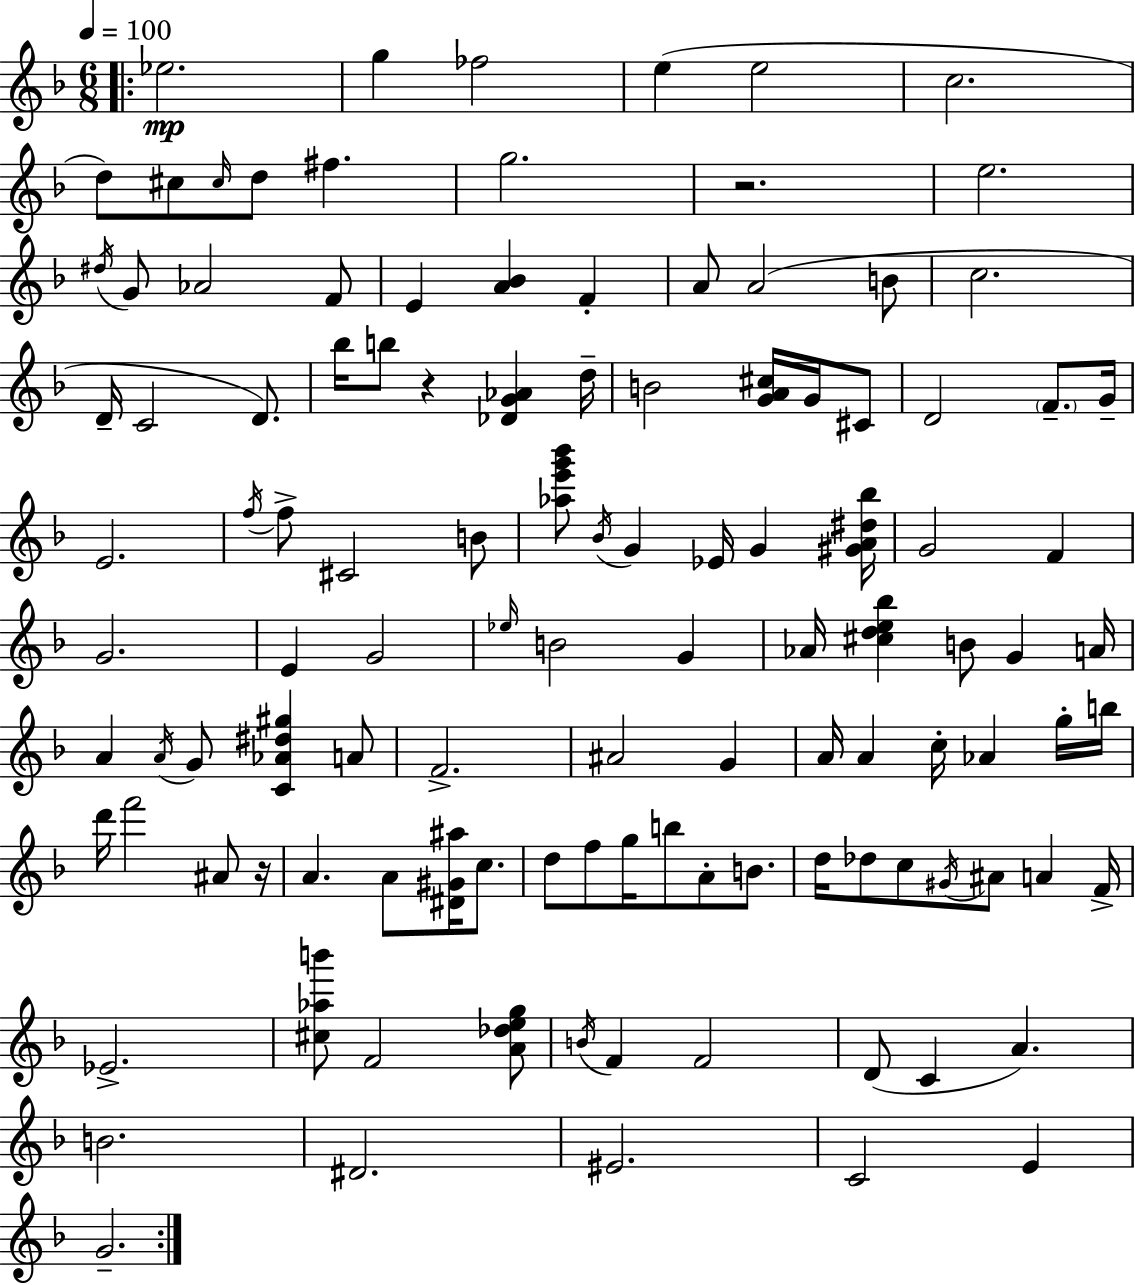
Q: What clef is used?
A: treble